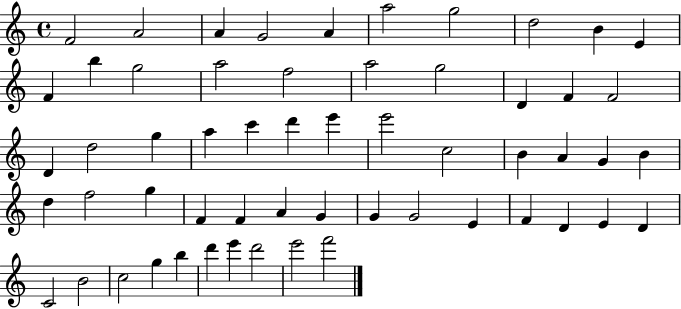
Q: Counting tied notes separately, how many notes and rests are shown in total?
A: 57